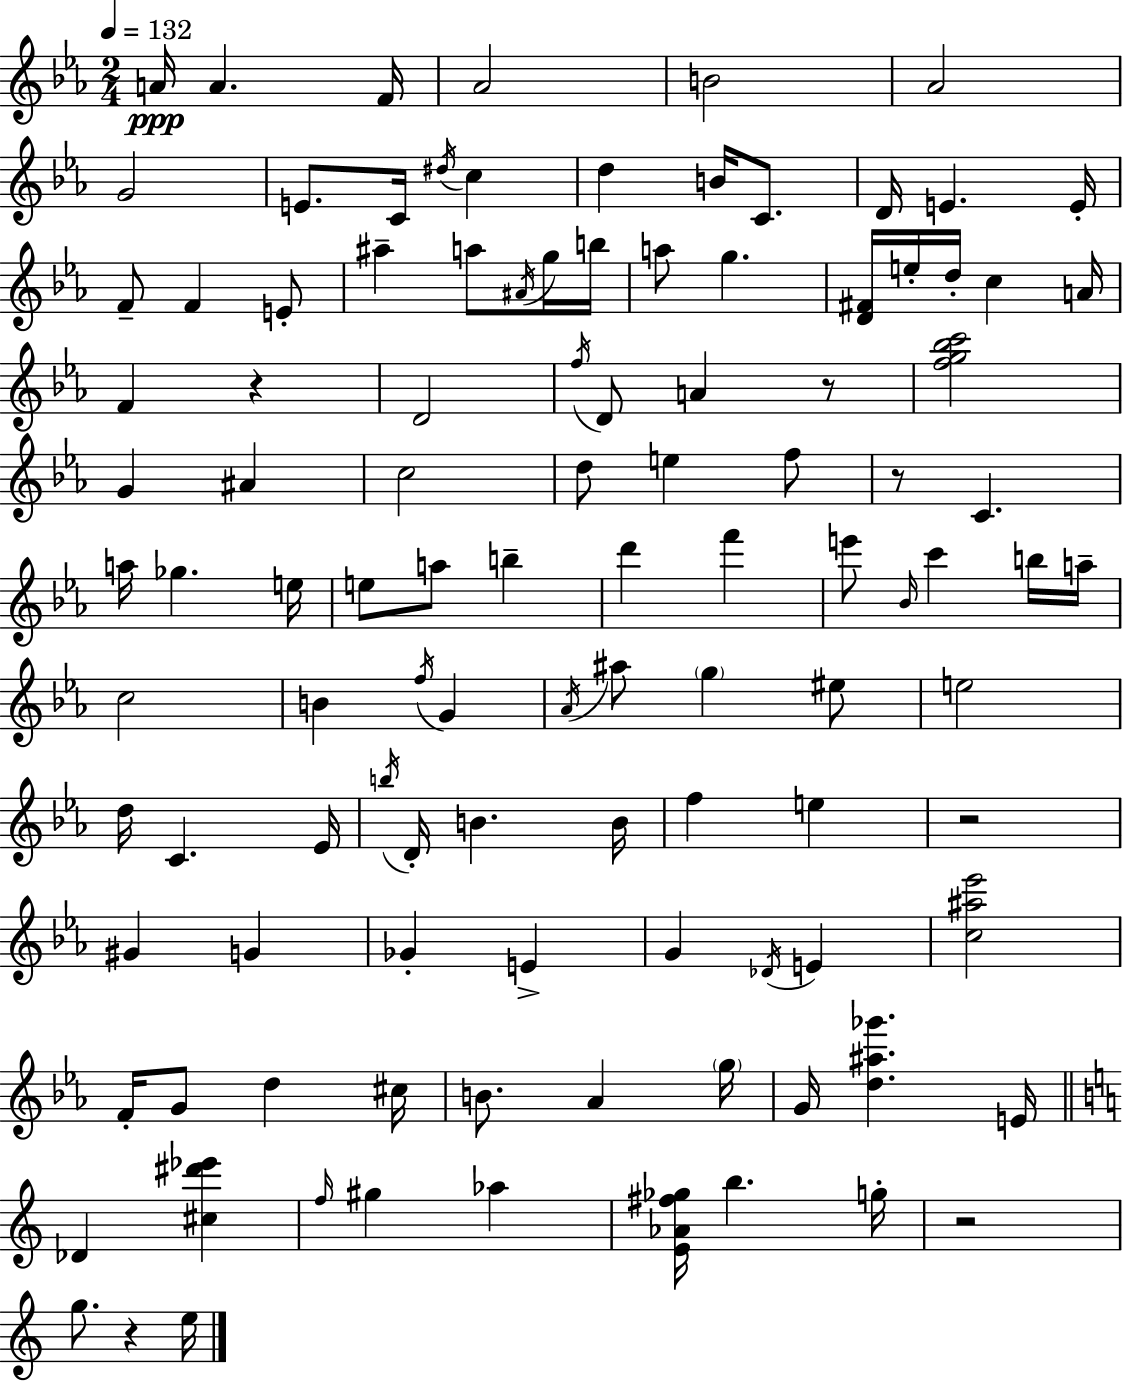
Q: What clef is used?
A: treble